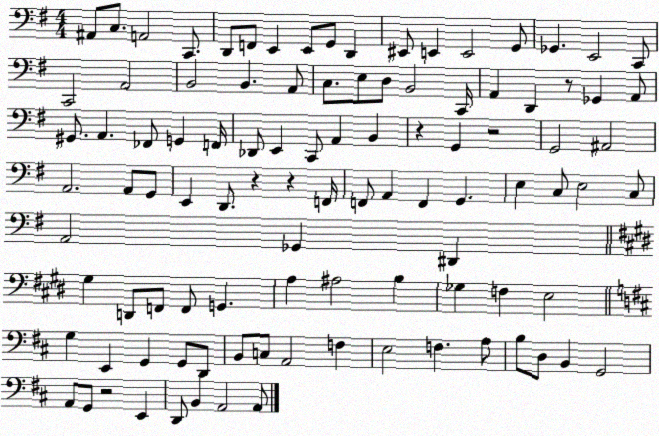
X:1
T:
M:4/4
L:1/8
K:G clef=bass
^A,, C,3/2 =A,,4 C,,3/2 | D,, =F,, E,,2 E,, G,, D,,2 | ^E,, =E,,2 =E,,4 G,, | _G,,3 E,,4 C,, |
C,,4 A,,4 | B,,4 B,,3 A,, | C,3/2 E, D, B,,4 C,,/2 | A,,2 D,,2 z _G,,2 A,, |
^G,,3/2 A,,3 _F,, =G,,2 =F,,/2 | _D,, E,,2 C,, A,,2 B,,2 | z2 G,,2 z4 | G,,4 ^A,,4 |
A,,6 A,, G,, | E,,2 D,,3/2 z2 z2 =F,,/2 | =F,, A,,2 =F,,2 G,,3 | E,2 C, E,4 C, |
A,,4 _G,,2 ^D,,2 ||
K:E clef=bass
G,2 =D,, =F,, =F,, =G,,3 | A,2 ^A,4 B,2 | _G,2 =F,2 E,4 ||
K:D clef=bass
G,2 E,,2 G,,2 G,, D,, | B,, =C, A,,4 =F,2 | E,4 =F,3 A, | B, D, B,,2 G,,4 |
A,, G,, z4 E,,2 | D,, B,,2 A,,4 A,, |]